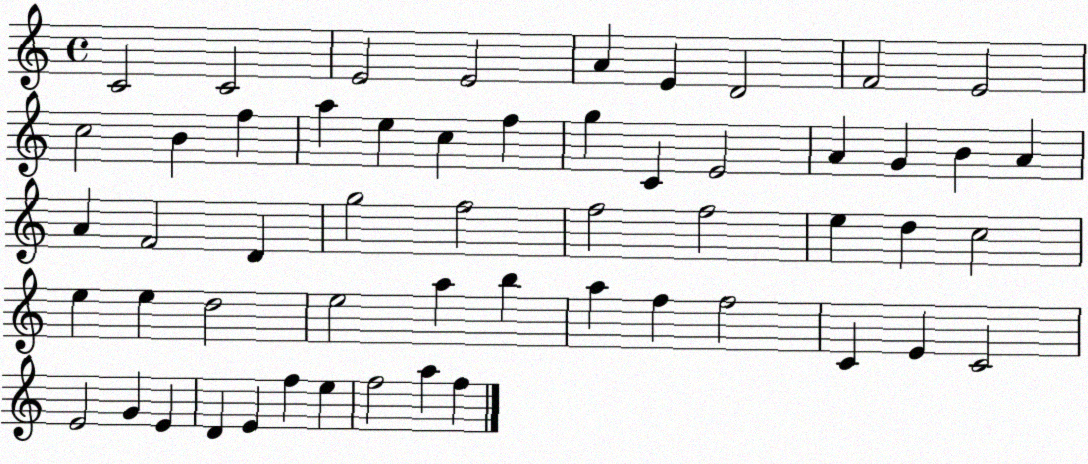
X:1
T:
M:C
L:1/8
K:C
C4 C4 | E4 E4 | A2 E2 D4 | F4 E4 |
c4 B2 f2 | a2 e2 c2 f2 | g2 C2 E4 | A2 G2 B2 A2 |
A2 F4 D2 | g4 f4 | f4 f4 | e2 d2 c4 |
e2 e2 d4 | e4 a2 b2 | a2 f2 f4 | C2 E2 C4 |
E4 G2 E2 | D2 E2 f2 e2 | f4 a2 f2 |]